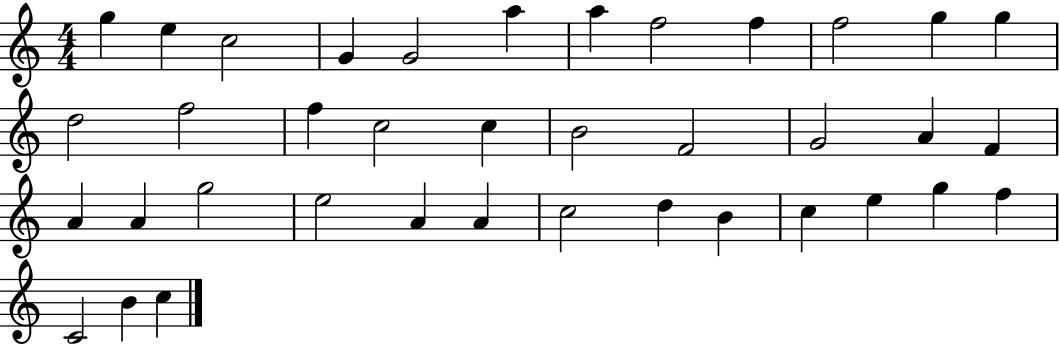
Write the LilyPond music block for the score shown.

{
  \clef treble
  \numericTimeSignature
  \time 4/4
  \key c \major
  g''4 e''4 c''2 | g'4 g'2 a''4 | a''4 f''2 f''4 | f''2 g''4 g''4 | \break d''2 f''2 | f''4 c''2 c''4 | b'2 f'2 | g'2 a'4 f'4 | \break a'4 a'4 g''2 | e''2 a'4 a'4 | c''2 d''4 b'4 | c''4 e''4 g''4 f''4 | \break c'2 b'4 c''4 | \bar "|."
}